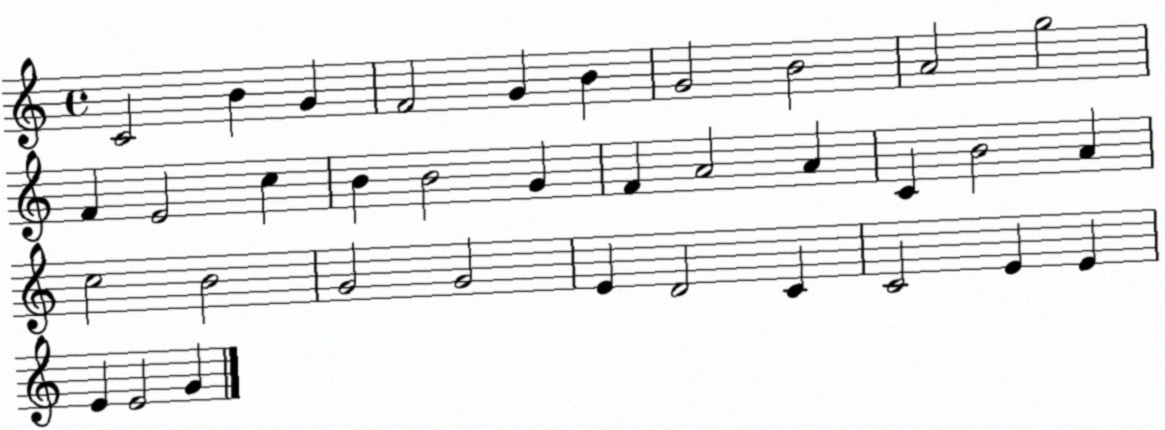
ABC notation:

X:1
T:
M:C
L:1/8
K:C
C4 B2 G2 | F4 G2 B2 | G4 B4 | A4 g4 |
F2 E4 c2 | B2 B4 G2 | F2 A4 A2 | C2 B4 A2 |
c4 B4 | G4 G4 | E2 D4 C2 | C4 E2 E2 |
E2 E4 G2 |]